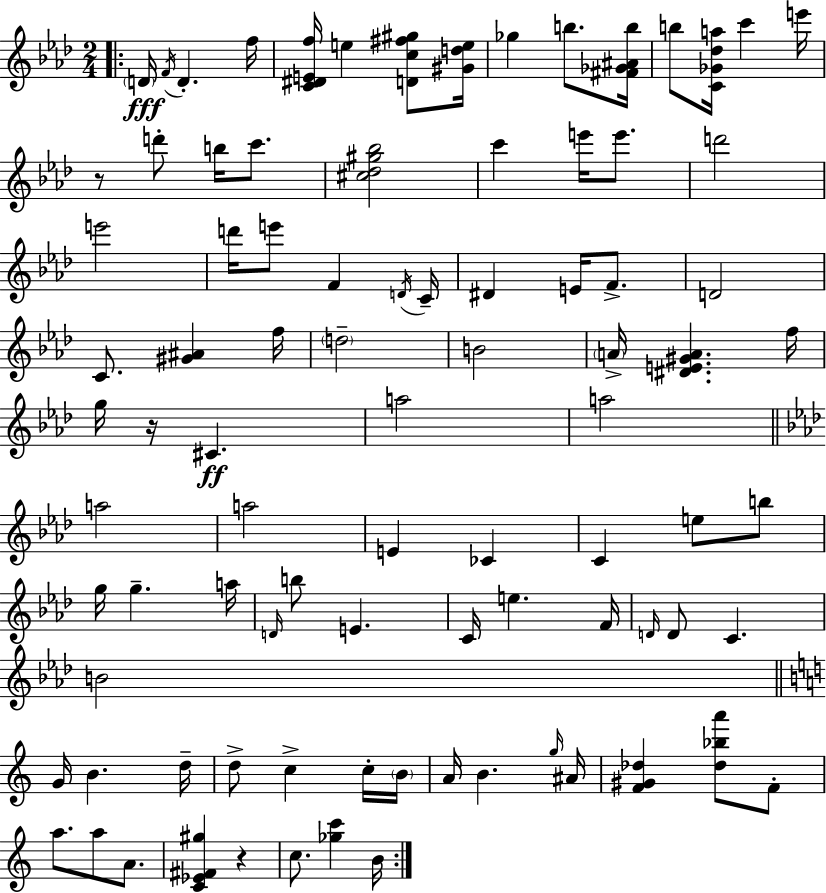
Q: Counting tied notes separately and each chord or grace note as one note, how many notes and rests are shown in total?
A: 89